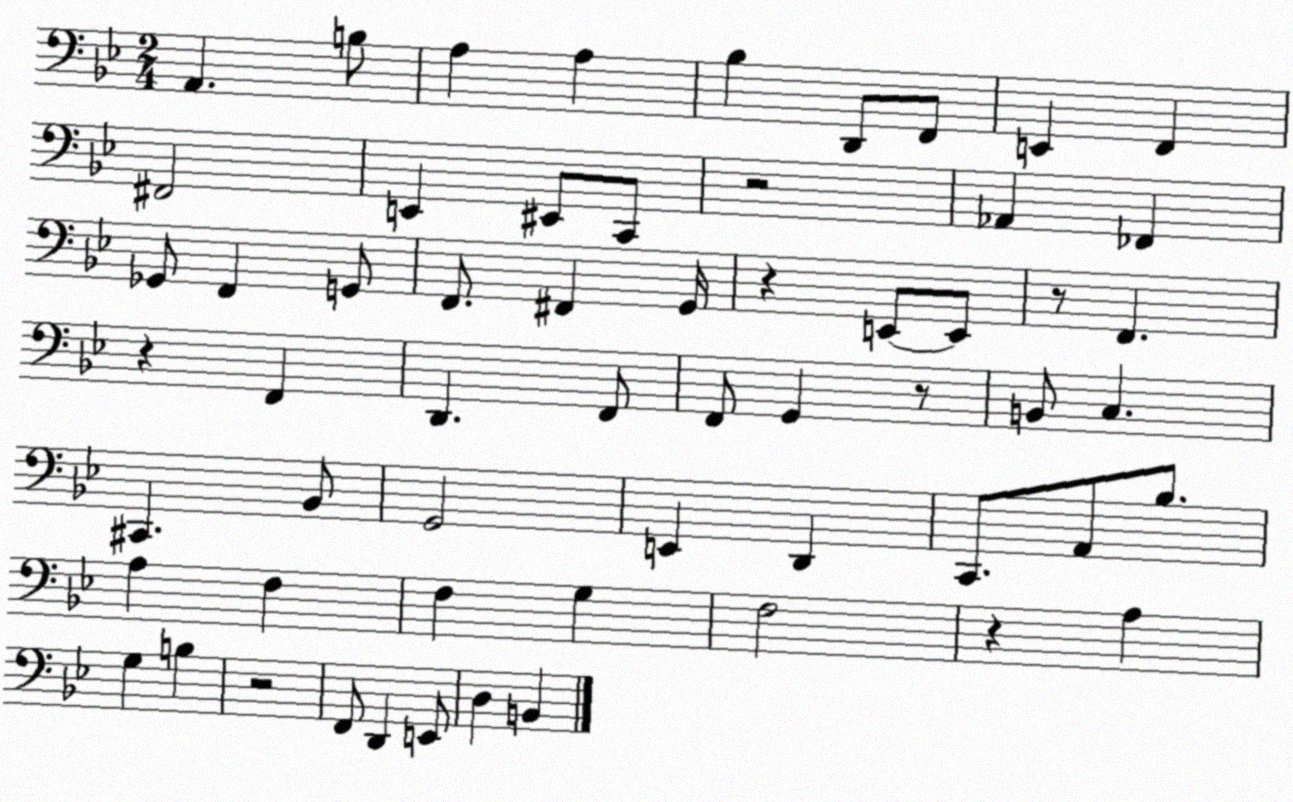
X:1
T:
M:2/4
L:1/8
K:Bb clef=bass
A,,3 =B, | A,2 A,2 | B,2 D,, F,, | =E,,2 F,,2 |
^F,,4 | =E,,2 ^E,, C,, | z4 | _A,,2 _F,,2 |
_G,, F,,2 =G,, | F,,3/2 ^F,,2 G,,/2 | z2 =E,,- =E,, | z F,,3 |
z2 F,,2 | D,,3 F,, | F,, G,,2 z | =B,, C,3 |
^C,,3 B,, | G,,4 | =E,,2 D,,2 | C,,3/2 A,, B,3/2 |
A,2 F,2 | F,2 G,2 | F,4 | z2 A,2 |
G,2 =B,2 | z4 | F,, D,,2 =E,, | D,2 =B,,2 |]